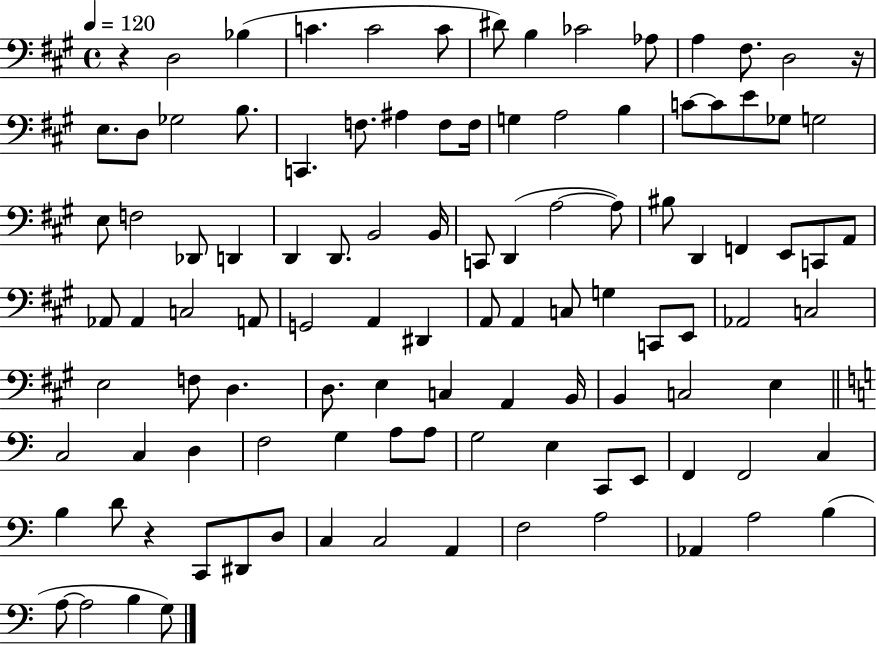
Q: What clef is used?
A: bass